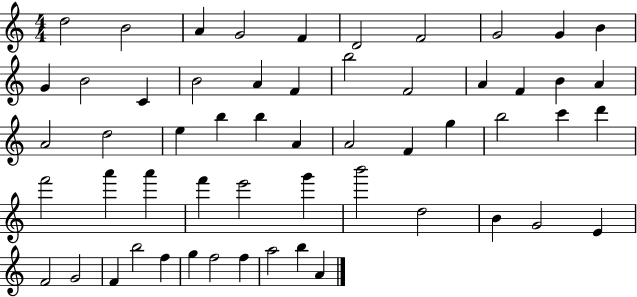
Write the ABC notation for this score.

X:1
T:
M:4/4
L:1/8
K:C
d4 B4 | A2 G4 F2 | D4 F4 | G4 G2 B2 |
G2 B4 C2 | B4 A2 F2 | b4 F4 | A2 F2 B2 A2 |
A4 d4 | e2 b2 b2 A2 | A4 F2 g2 | b4 c'2 d'2 |
f'4 a'2 a'2 | f'2 e'4 g'2 | b'4 d4 | B2 G4 E2 |
F4 G4 | F2 b4 f2 | g2 f4 f2 | a4 b2 A2 |]